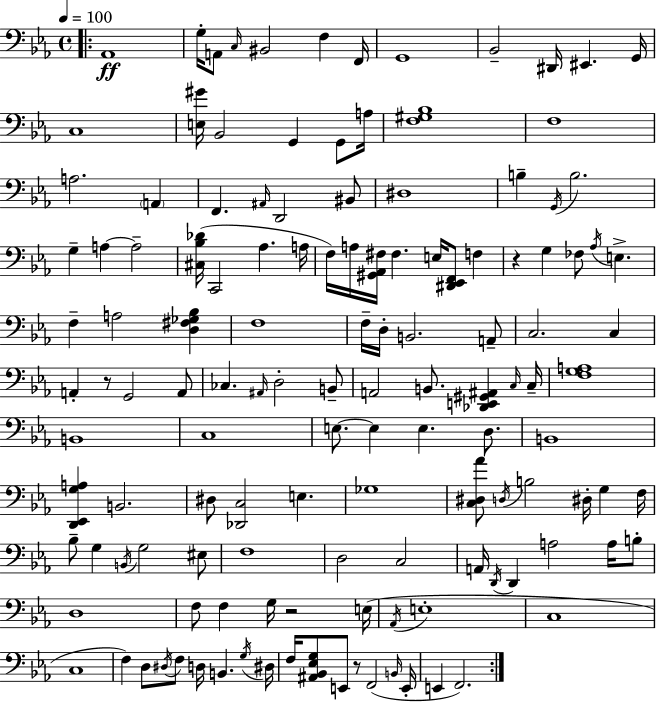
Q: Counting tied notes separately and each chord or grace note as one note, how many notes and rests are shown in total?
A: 133